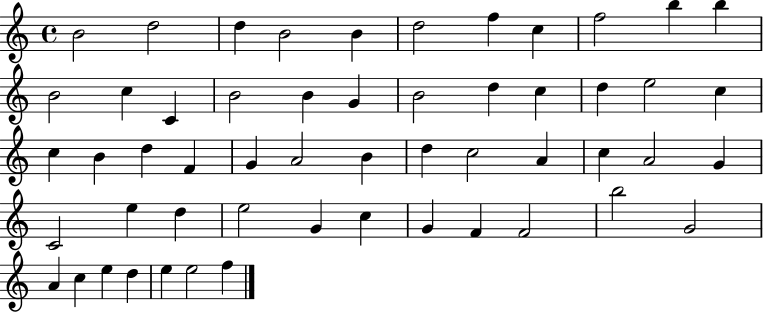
B4/h D5/h D5/q B4/h B4/q D5/h F5/q C5/q F5/h B5/q B5/q B4/h C5/q C4/q B4/h B4/q G4/q B4/h D5/q C5/q D5/q E5/h C5/q C5/q B4/q D5/q F4/q G4/q A4/h B4/q D5/q C5/h A4/q C5/q A4/h G4/q C4/h E5/q D5/q E5/h G4/q C5/q G4/q F4/q F4/h B5/h G4/h A4/q C5/q E5/q D5/q E5/q E5/h F5/q